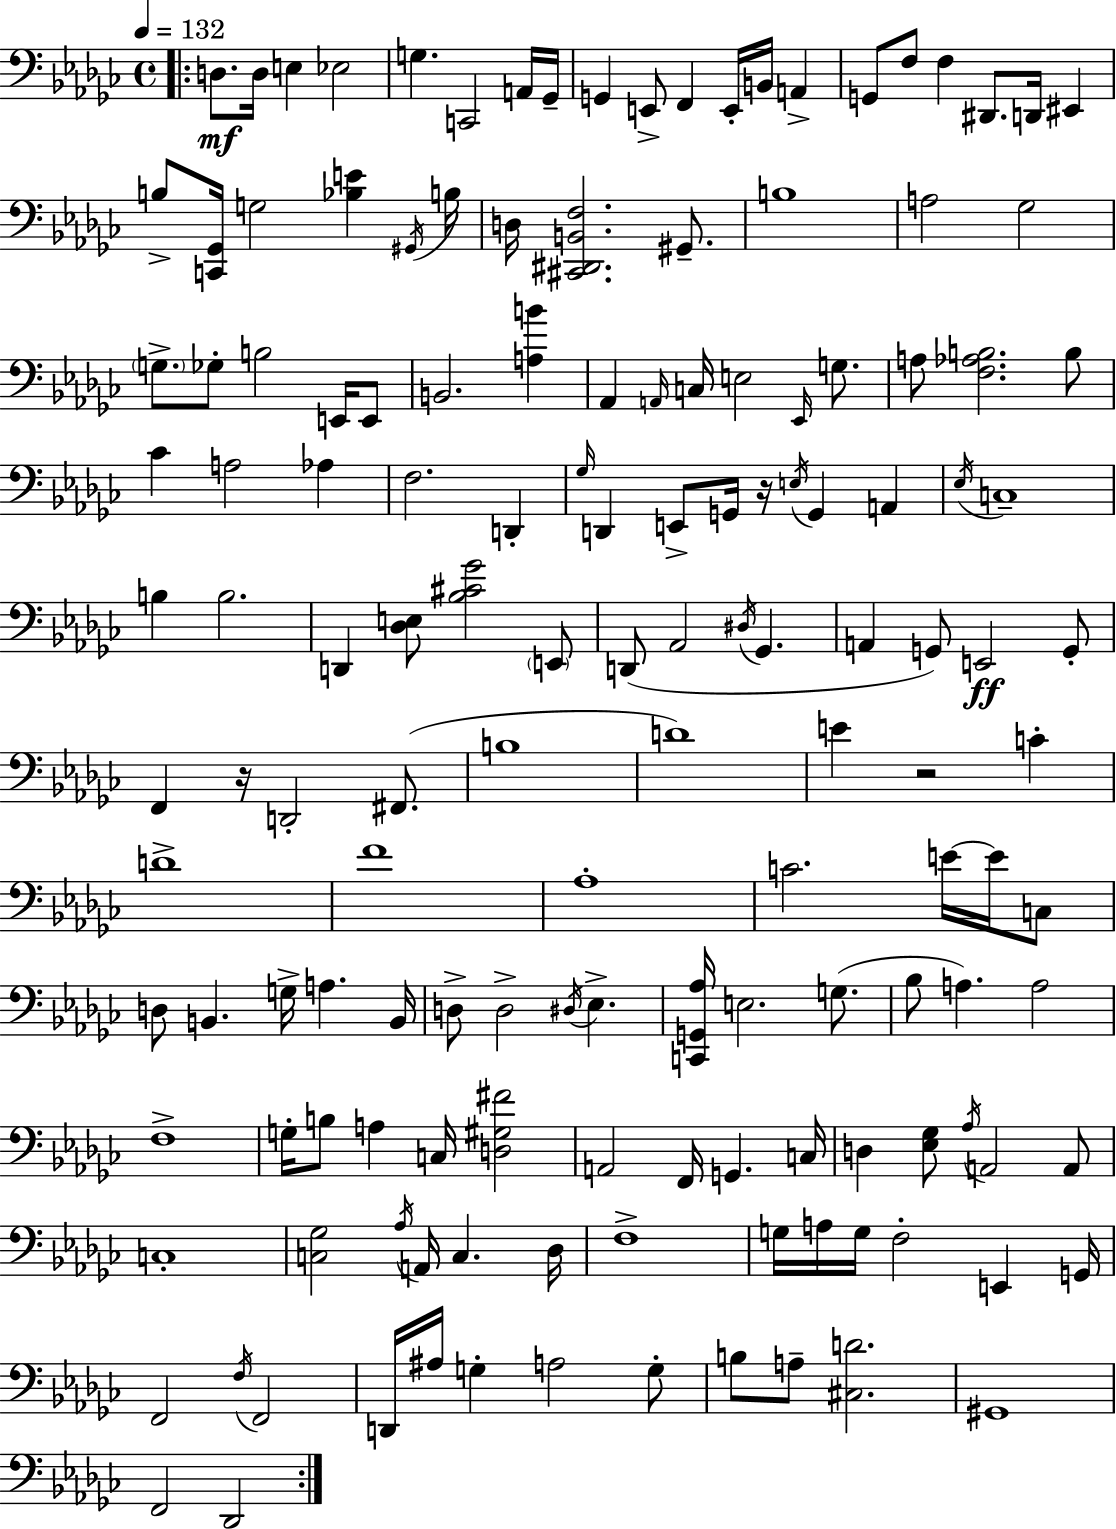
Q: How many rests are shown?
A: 3